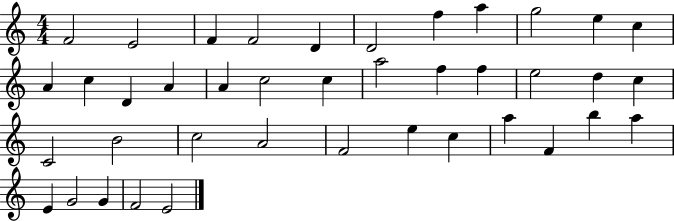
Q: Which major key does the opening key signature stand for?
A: C major